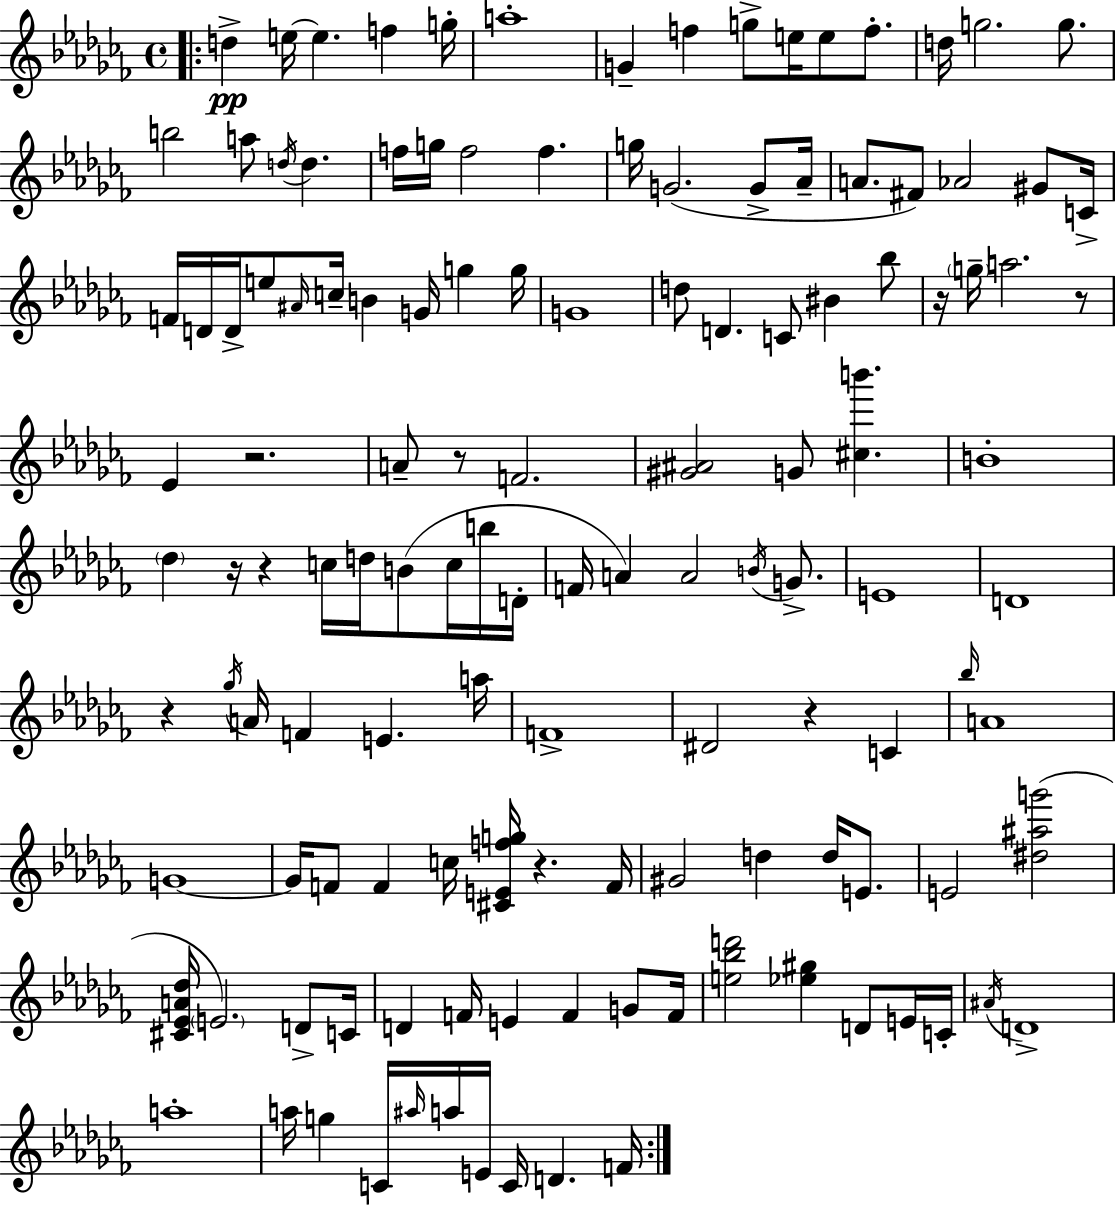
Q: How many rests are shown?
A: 9